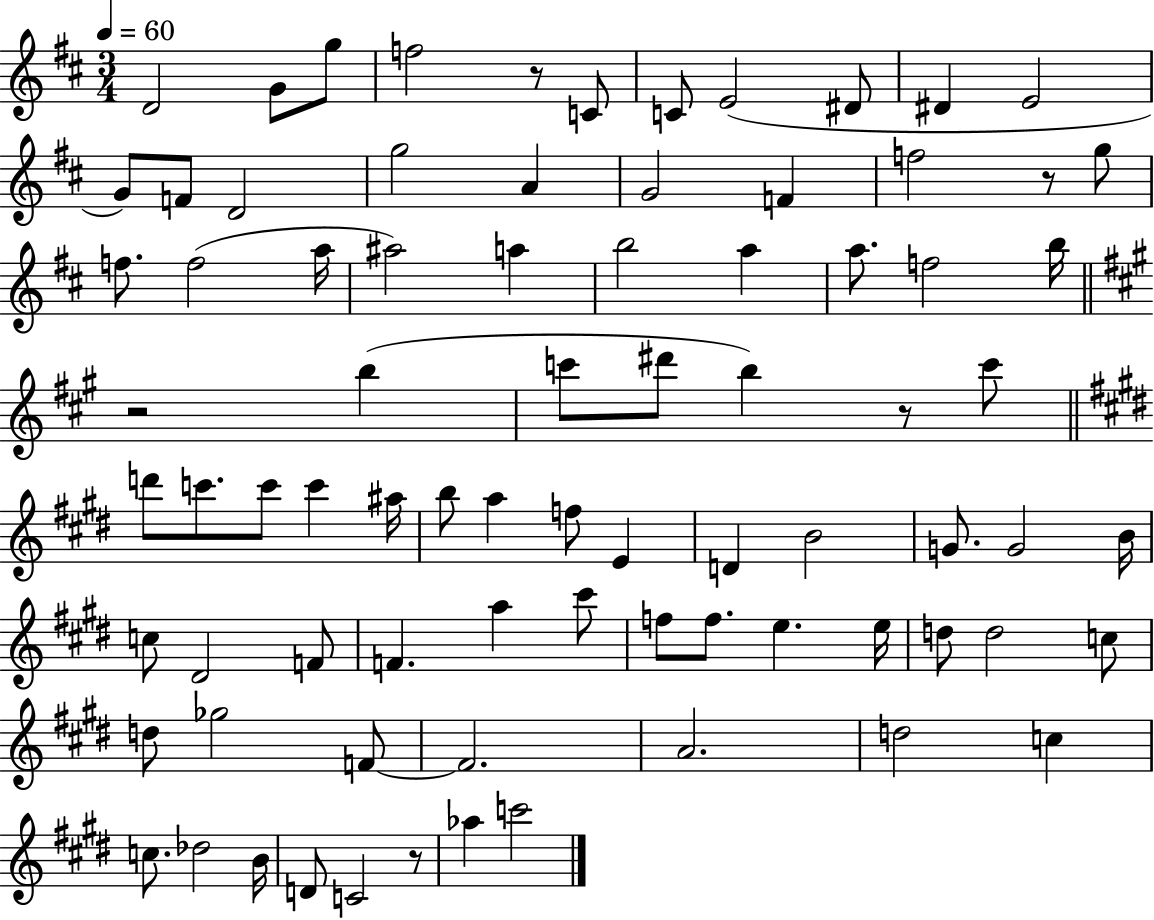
D4/h G4/e G5/e F5/h R/e C4/e C4/e E4/h D#4/e D#4/q E4/h G4/e F4/e D4/h G5/h A4/q G4/h F4/q F5/h R/e G5/e F5/e. F5/h A5/s A#5/h A5/q B5/h A5/q A5/e. F5/h B5/s R/h B5/q C6/e D#6/e B5/q R/e C6/e D6/e C6/e. C6/e C6/q A#5/s B5/e A5/q F5/e E4/q D4/q B4/h G4/e. G4/h B4/s C5/e D#4/h F4/e F4/q. A5/q C#6/e F5/e F5/e. E5/q. E5/s D5/e D5/h C5/e D5/e Gb5/h F4/e F4/h. A4/h. D5/h C5/q C5/e. Db5/h B4/s D4/e C4/h R/e Ab5/q C6/h